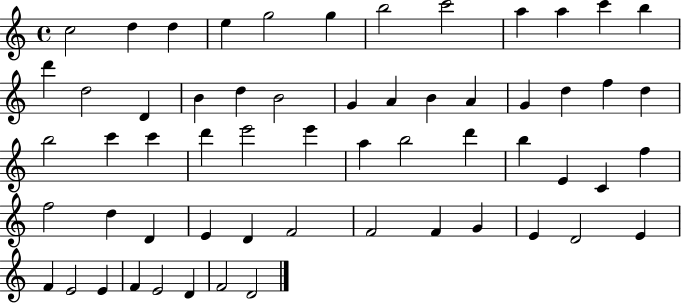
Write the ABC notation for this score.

X:1
T:
M:C
L:1/8
K:C
c4 d2 d2 | e2 g4 g2 | b4 c'4 | a2 a2 c'2 b2 |
d'2 d4 D2 | B2 d2 B4 | G2 A2 B2 A2 | G2 d2 f2 d2 |
b4 c'2 c'2 | d'2 e'4 e'2 | a2 b4 d'2 | b2 E2 C2 f2 |
f4 d2 D2 | E2 D2 F4 | F4 F2 G2 | E2 D4 E2 |
F2 E4 E2 | F2 E4 D2 | F4 D4 |]